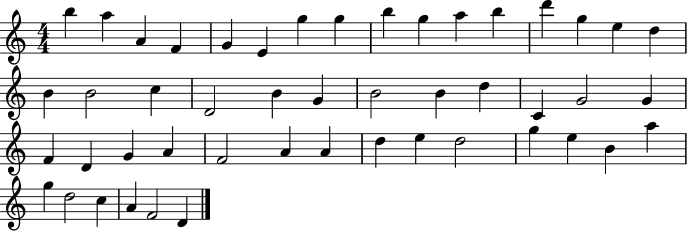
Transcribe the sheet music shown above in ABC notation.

X:1
T:
M:4/4
L:1/8
K:C
b2 a2 A2 F2 | G2 E2 g2 g2 | b2 g2 a2 b2 | d'2 g2 e2 d2 |
B2 B4 c2 | D4 B2 G2 | B4 B2 d2 | C2 G4 G2 |
F2 D2 G2 A2 | F4 A2 A2 | d2 e2 d4 | g2 e2 B2 a2 |
g2 d4 c2 | A2 F4 D2 |]